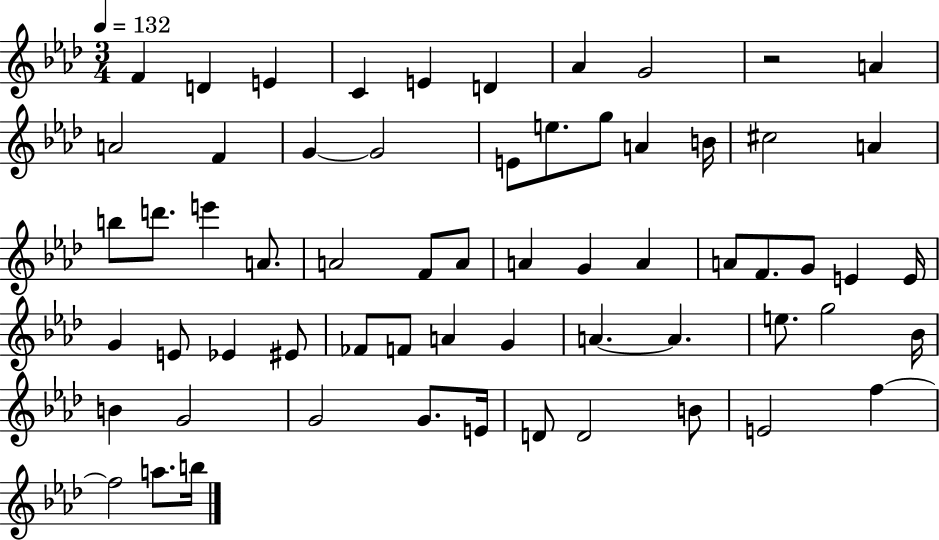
{
  \clef treble
  \numericTimeSignature
  \time 3/4
  \key aes \major
  \tempo 4 = 132
  f'4 d'4 e'4 | c'4 e'4 d'4 | aes'4 g'2 | r2 a'4 | \break a'2 f'4 | g'4~ g'2 | e'8 e''8. g''8 a'4 b'16 | cis''2 a'4 | \break b''8 d'''8. e'''4 a'8. | a'2 f'8 a'8 | a'4 g'4 a'4 | a'8 f'8. g'8 e'4 e'16 | \break g'4 e'8 ees'4 eis'8 | fes'8 f'8 a'4 g'4 | a'4.~ a'4. | e''8. g''2 bes'16 | \break b'4 g'2 | g'2 g'8. e'16 | d'8 d'2 b'8 | e'2 f''4~ | \break f''2 a''8. b''16 | \bar "|."
}